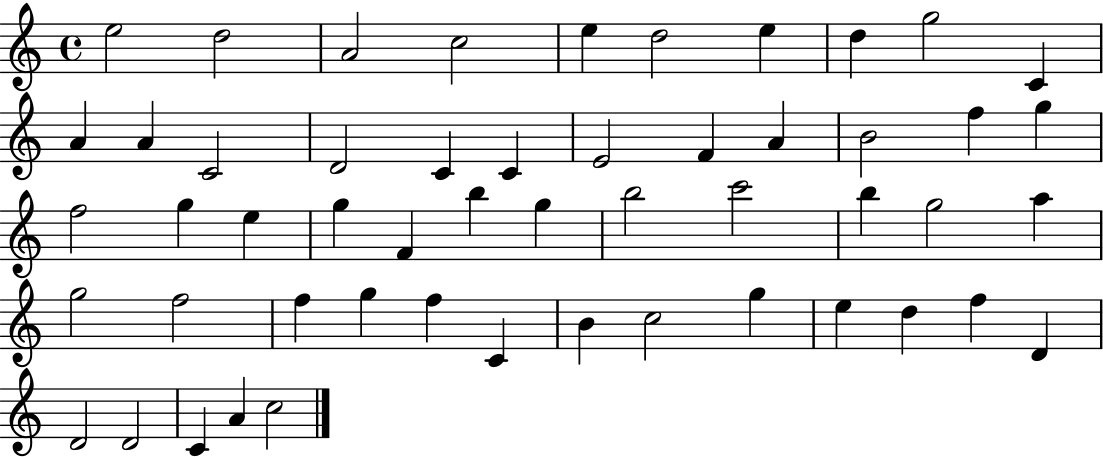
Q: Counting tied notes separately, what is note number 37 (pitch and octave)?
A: F5